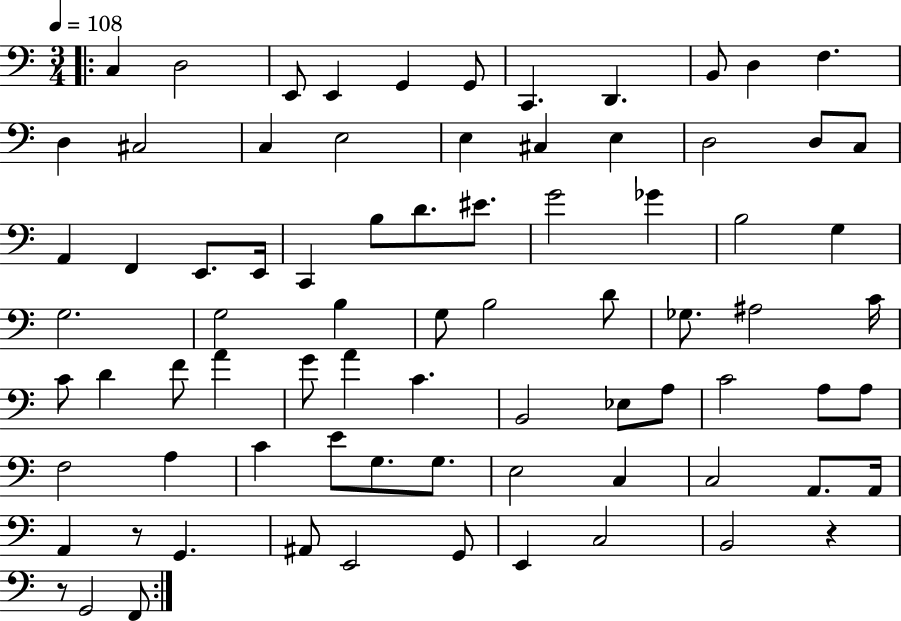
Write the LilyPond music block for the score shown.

{
  \clef bass
  \numericTimeSignature
  \time 3/4
  \key c \major
  \tempo 4 = 108
  \repeat volta 2 { \bar ".|:" c4 d2 | e,8 e,4 g,4 g,8 | c,4. d,4. | b,8 d4 f4. | \break d4 cis2 | c4 e2 | e4 cis4 e4 | d2 d8 c8 | \break a,4 f,4 e,8. e,16 | c,4 b8 d'8. eis'8. | g'2 ges'4 | b2 g4 | \break g2. | g2 b4 | g8 b2 d'8 | ges8. ais2 c'16 | \break c'8 d'4 f'8 a'4 | g'8 a'4 c'4. | b,2 ees8 a8 | c'2 a8 a8 | \break f2 a4 | c'4 e'8 g8. g8. | e2 c4 | c2 a,8. a,16 | \break a,4 r8 g,4. | ais,8 e,2 g,8 | e,4 c2 | b,2 r4 | \break r8 g,2 f,8 | }
}